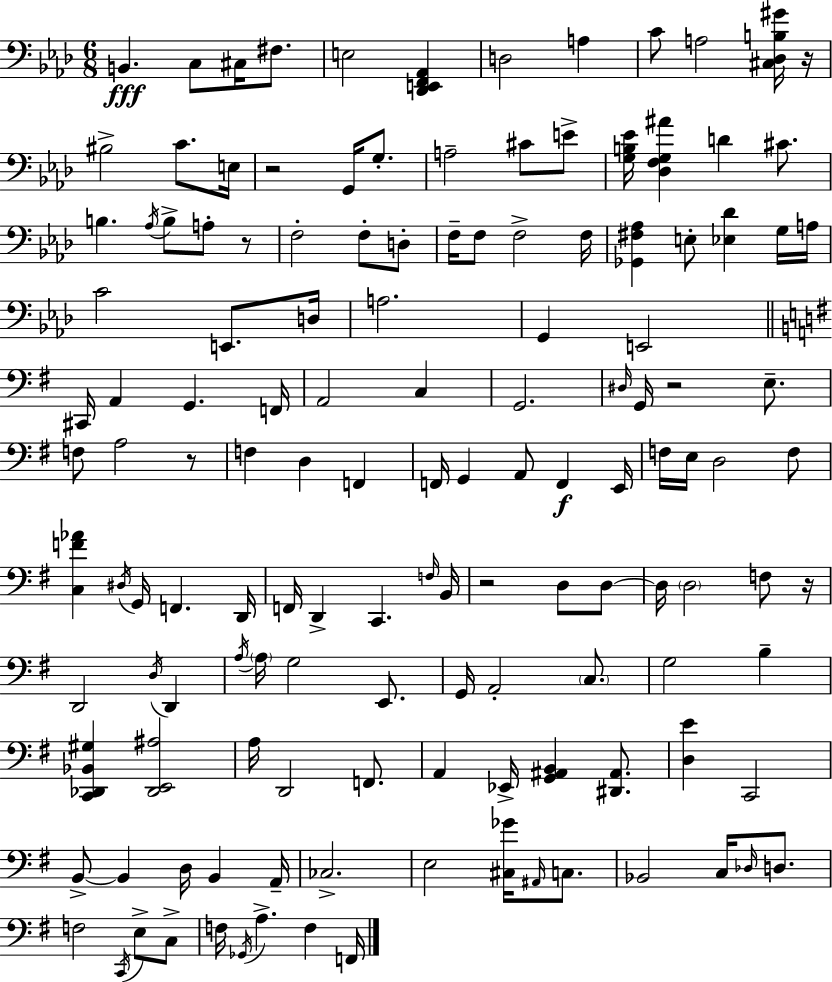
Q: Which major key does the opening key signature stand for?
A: Ab major